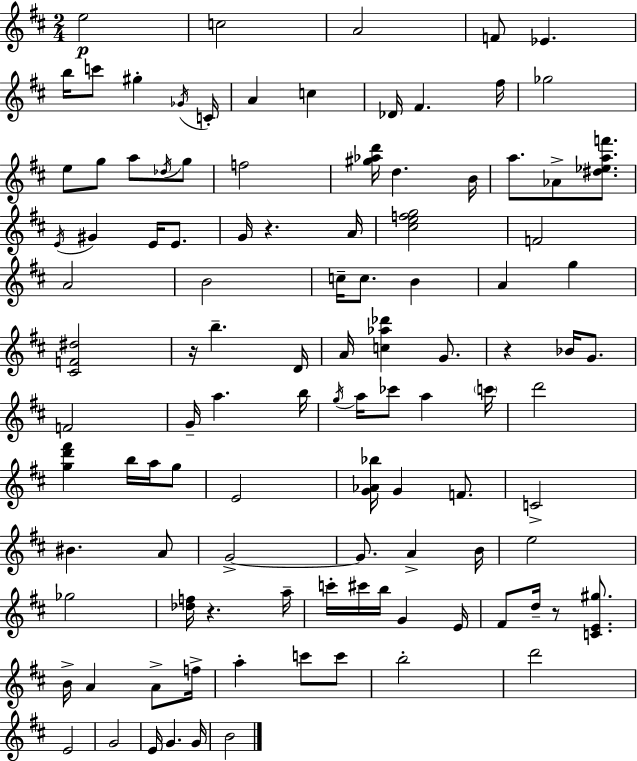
{
  \clef treble
  \numericTimeSignature
  \time 2/4
  \key d \major
  e''2\p | c''2 | a'2 | f'8 ees'4. | \break b''16 c'''8 gis''4-. \acciaccatura { ges'16 } c'16-. | a'4 c''4 | des'16 fis'4. fis''16 | ges''2 | \break e''8 g''8 a''8 \acciaccatura { des''16 } g''8 | f''2 | <gis'' aes'' d'''>16 d''4. b'16 | a''8. aes'8-> <dis'' ees'' a'' f'''>8. | \break \acciaccatura { e'16 } gis'4 e'16 e'8. | g'16 r4. a'16 | <cis'' e'' f'' g''>2 | f'2 | \break a'2 | b'2 | c''16-- c''8. b'4 | a'4 g''4 | \break <cis' f' dis''>2 | r16 b''4.-- d'16 | a'16 <c'' aes'' des'''>4 g'8. | r4 bes'16 g'8. | \break f'2 | g'16-- a''4. b''16 | \acciaccatura { g''16 } a''16 ces'''8 a''4 \parenthesize c'''16 | d'''2 | \break <g'' d''' fis'''>4 b''16 a''16 g''8 | e'2 | <g' aes' bes''>16 g'4 f'8. | c'2-> | \break bis'4. a'8 | g'2->~ | g'8. a'4-> b'16 | e''2 | \break ges''2 | <des'' f''>16 r4. a''16-- | c'''16-. cis'''16 b''16 g'4 e'16 | fis'8 d''16-- r8 <c' e' gis''>8. | \break b'16-> a'4 a'8-> f''16-> | a''4-. c'''8 c'''8 | b''2-. | d'''2 | \break e'2 | g'2 | e'16 g'4. g'16 | b'2 | \break \bar "|."
}